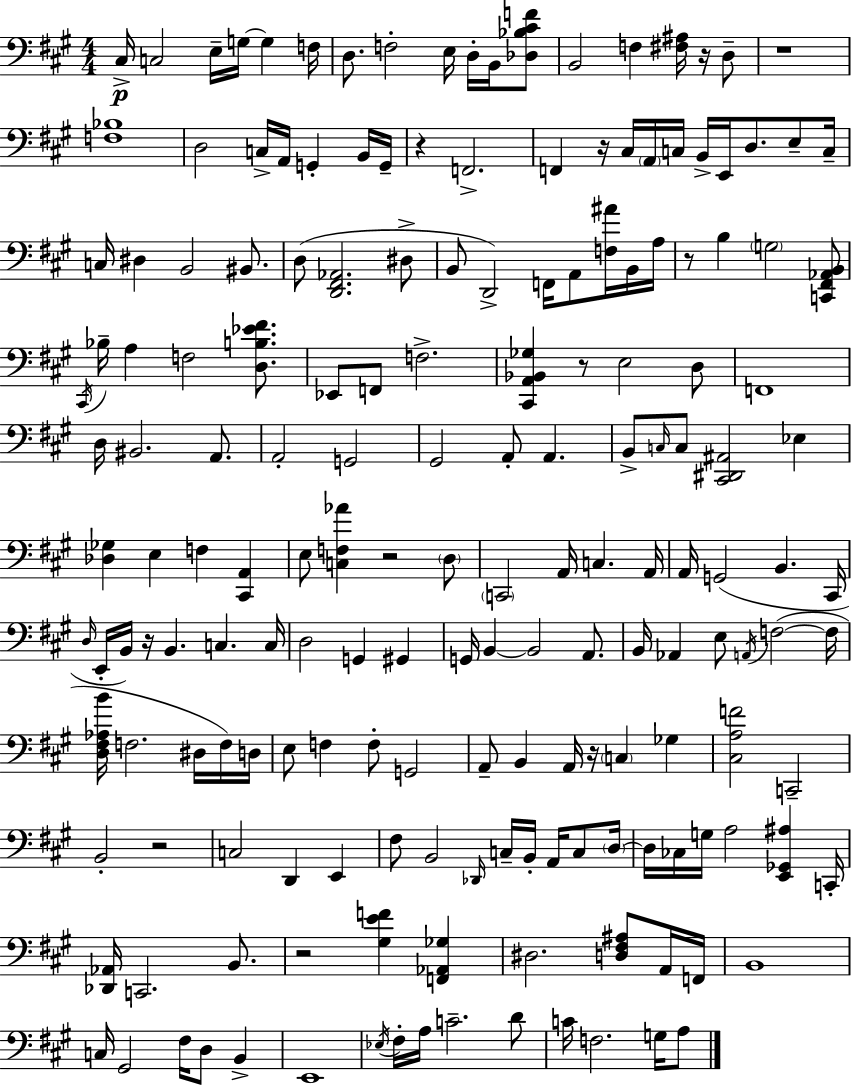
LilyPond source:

{
  \clef bass
  \numericTimeSignature
  \time 4/4
  \key a \major
  cis16->\p c2 e16-- g16~ g4 f16 | d8. f2-. e16 d16-. b,16 <des bes cis' f'>8 | b,2 f4 <fis ais>16 r16 d8-- | r1 | \break <f bes>1 | d2 c16-> a,16 g,4-. b,16 g,16-- | r4 f,2.-> | f,4 r16 cis16 \parenthesize a,16 c16 b,16-> e,16 d8. e8-- c16-- | \break c16 dis4 b,2 bis,8. | d8( <d, fis, aes,>2. dis8-> | b,8 d,2->) f,16 a,8 <f ais'>16 b,16 a16 | r8 b4 \parenthesize g2 <c, fis, aes, b,>8 | \break \acciaccatura { cis,16 } bes16-- a4 f2 <d b ees' fis'>8. | ees,8 f,8 f2.-> | <cis, a, bes, ges>4 r8 e2 d8 | f,1 | \break d16 bis,2. a,8. | a,2-. g,2 | gis,2 a,8-. a,4. | b,8-> \grace { c16 } c8 <cis, dis, ais,>2 ees4 | \break <des ges>4 e4 f4 <cis, a,>4 | e8 <c f aes'>4 r2 \parenthesize d8 | \parenthesize c,2 a,16 c4. a,16 | a,16 g,2( b,4. cis,16 | \break \grace { d16 } e,16-. b,16) r16 b,4. c4. c16 | d2 g,4 gis,4 | g,16 b,4~ b,2 a,8. | b,16 aes,4 e8 \acciaccatura { a,16 } f2~( f16 | \break <d fis aes b'>16 f2. dis16 f16) d16 | e8 f4 f8-. g,2 | a,8-- b,4 a,16 r16 \parenthesize c4 ges4 | <cis a f'>2 c,2-- | \break b,2-. r2 | c2 d,4 e,4 | fis8 b,2 \grace { des,16 } c16-- b,16-. a,16 c8 \parenthesize d16~ | d16 ces16 g16 a2 <e, ges, ais>4 c,16-. | \break <des, aes,>16 c,2. b,8. | r2 <gis e' f'>4 <f, aes, ges>4 | dis2. <d fis ais>8 a,16 f,16 | b,1 | \break c16 gis,2 fis16 d8 b,4-> | e,1 | \acciaccatura { ees16 } fis16-. a16 c'2.-- d'8 | c'16 f2. g16 a8 | \break \bar "|."
}